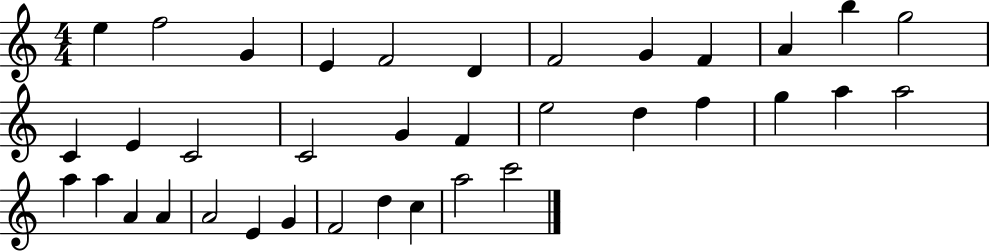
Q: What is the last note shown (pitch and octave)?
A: C6